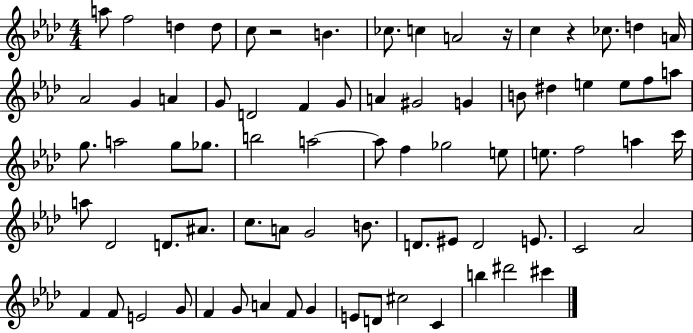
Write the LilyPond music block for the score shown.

{
  \clef treble
  \numericTimeSignature
  \time 4/4
  \key aes \major
  a''8 f''2 d''4 d''8 | c''8 r2 b'4. | ces''8. c''4 a'2 r16 | c''4 r4 ces''8. d''4 a'16 | \break aes'2 g'4 a'4 | g'8 d'2 f'4 g'8 | a'4 gis'2 g'4 | b'8 dis''4 e''4 e''8 f''8 a''8 | \break g''8. a''2 g''8 ges''8. | b''2 a''2~ | a''8 f''4 ges''2 e''8 | e''8. f''2 a''4 c'''16 | \break a''8 des'2 d'8. ais'8. | c''8. a'8 g'2 b'8. | d'8. eis'8 d'2 e'8. | c'2 aes'2 | \break f'4 f'8 e'2 g'8 | f'4 g'8 a'4 f'8 g'4 | e'8 d'8 cis''2 c'4 | b''4 dis'''2 cis'''4 | \break \bar "|."
}